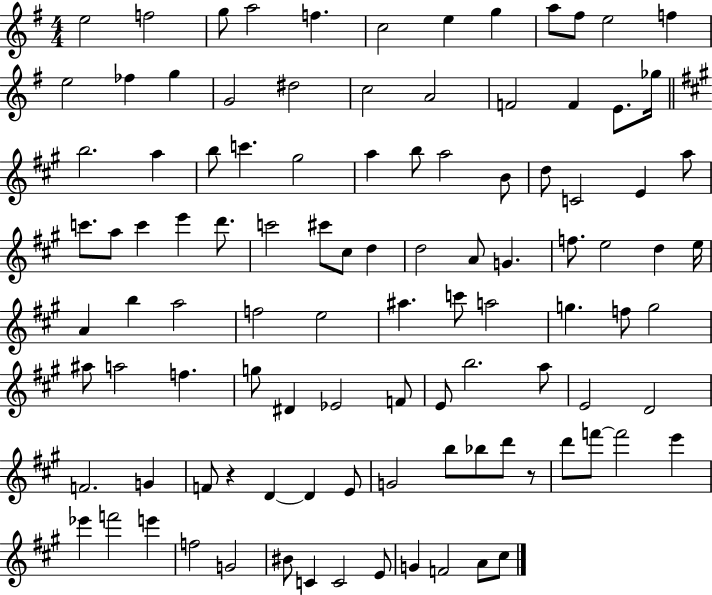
X:1
T:
M:4/4
L:1/8
K:G
e4 =f4 | g a4 =f3 | c4 e2 g2 | a f e4 =f2 |
e4 _f2 g2 | G4 ^d4 | c4 A4 | =F4 =F2 E3/2 _g/2 ||
K:A
b6 a2 | b =c'3 g4 | a2 b a4 B | d =C4 E2 a |
=c'3/2 a =c'2 e'2 d'3/2 | =c'4 ^c' ^c d2 | d4 A =G3 | =f3/2 e4 d2 e/2 |
A2 b2 a4 | =f4 e4 | ^a3 =c' =a4 | =g3 =f =g4 |
^a =a4 =f3 | =g ^D2 _E4 =F | E b6 a | E4 D4 |
=F6 =G2 | =F z2 D2- D2 E | =G4 b _b d' z | d' =f'- =f'4 e'2 |
_e'2 =f'4 =e'2 | =f4 =G4 | ^B =C2 =C4 E | =G2 =F4 A c |]